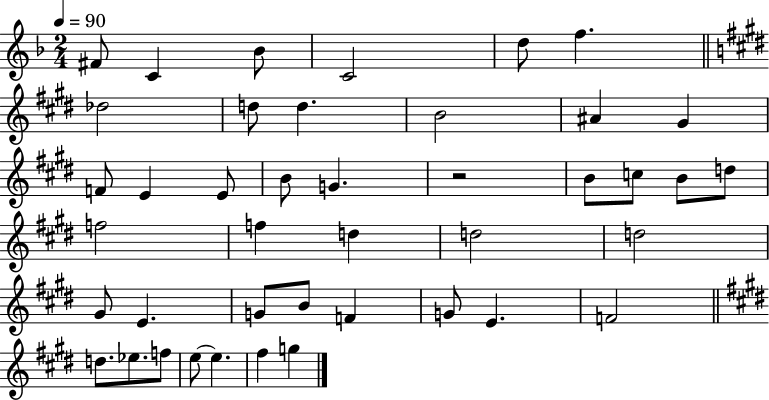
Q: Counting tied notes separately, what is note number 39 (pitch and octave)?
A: E5